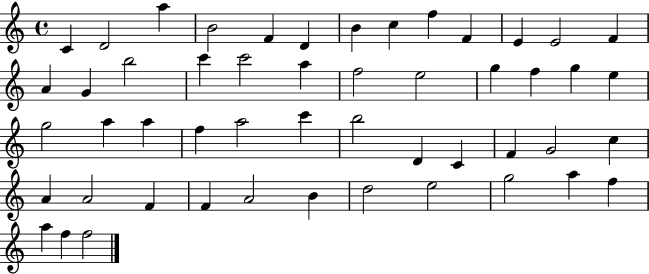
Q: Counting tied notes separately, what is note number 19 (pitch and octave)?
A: A5